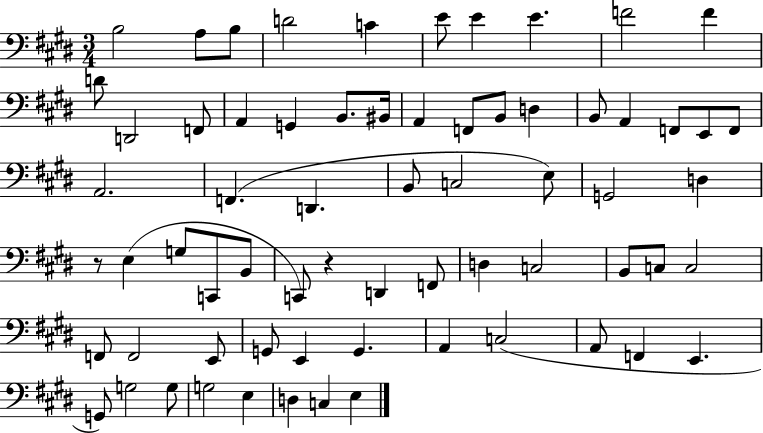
X:1
T:
M:3/4
L:1/8
K:E clef=bass
B,4 A, B, | =D4 =C2 | E E2 E3 | =F4 =F2 |
=D =D,,4 =F,, | A,,2 =G,,2 B,,3/2 ^B,,/2 | A,,2 =F,, B,, =D,2 | B,, A,,2 =F,, E,, =F,, |
A,,6 | (=F,,3 =D,,3 | B,, =C,4 E,) | =G,,4 =D,2 |
z (E,2 =G, =C,, B,, | =C,,) z2 =D,,2 =F,, | =D,2 =C,4 | B,, =C, =C,4 |
=F,, =F,,4 E,, | =G,, E,,2 =G,,3 | A,,2 (=C,4 | A,, =F,,2 E,,3 |
=G,,) =G,4 =G, | =G,4 E,2 | =D,2 =C,2 E,2 |]